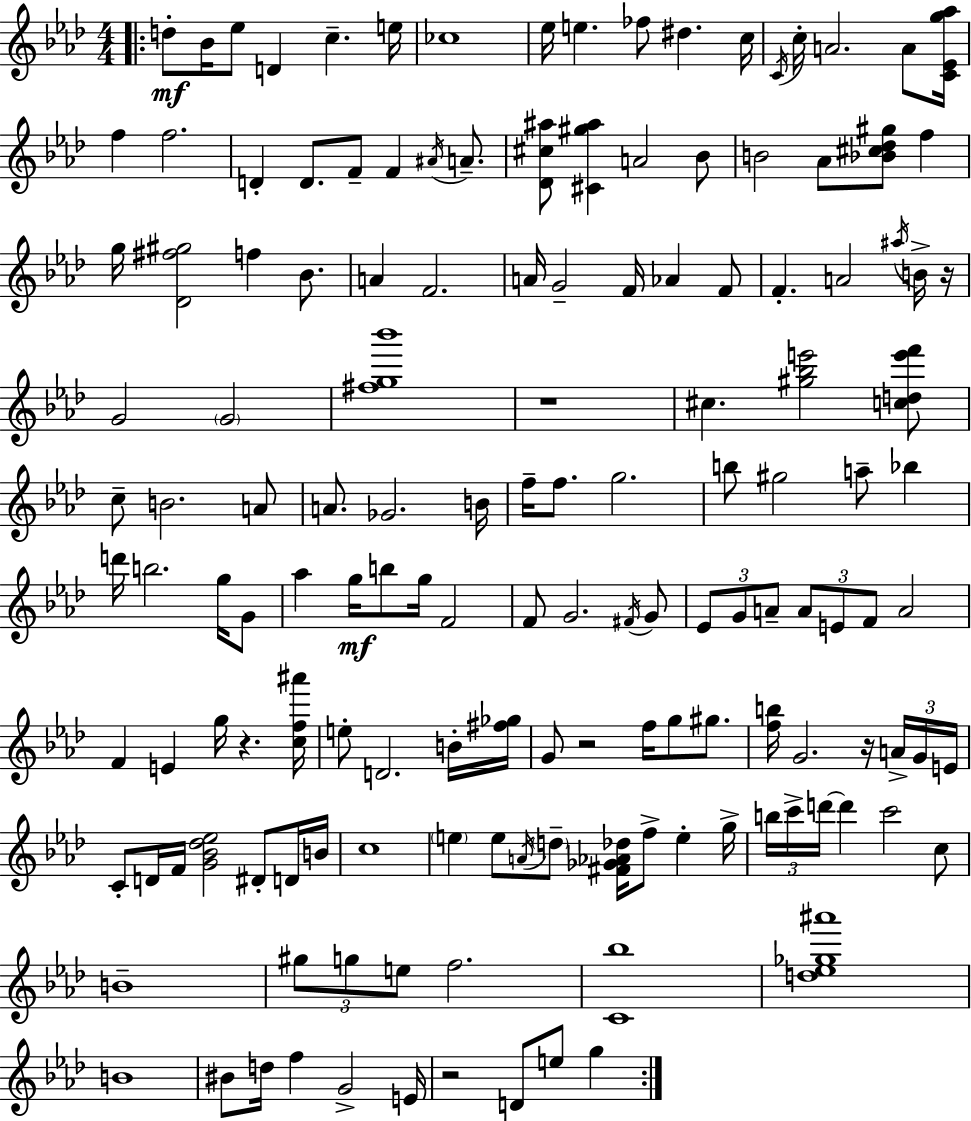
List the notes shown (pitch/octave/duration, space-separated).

D5/e Bb4/s Eb5/e D4/q C5/q. E5/s Cb5/w Eb5/s E5/q. Fb5/e D#5/q. C5/s {C4/s} C5/s A4/h. A4/e [C4,Eb4,G5,Ab5]/s F5/q F5/h. D4/q D4/e. F4/e F4/q {A#4/s} A4/e. [Db4,C#5,A#5]/e [C#4,G#5,A#5]/q A4/h Bb4/e B4/h Ab4/e [Bb4,C#5,Db5,G#5]/e F5/q G5/s [Db4,F#5,G#5]/h F5/q Bb4/e. A4/q F4/h. A4/s G4/h F4/s Ab4/q F4/e F4/q. A4/h {A#5/s} B4/s R/s G4/h G4/h [F#5,G5,Bb6]/w R/w C#5/q. [G#5,Bb5,E6]/h [C5,D5,E6,F6]/e C5/e B4/h. A4/e A4/e. Gb4/h. B4/s F5/s F5/e. G5/h. B5/e G#5/h A5/e Bb5/q D6/s B5/h. G5/s G4/e Ab5/q G5/s B5/e G5/s F4/h F4/e G4/h. {F#4/s} G4/e 3(Eb4/e G4/e A4/e) 3(A4/e E4/e F4/e) A4/h F4/q E4/q G5/s R/q. [C5,F5,A#6]/s E5/e D4/h. B4/s [F#5,Gb5]/s G4/e R/h F5/s G5/e G#5/e. [F5,B5]/s G4/h. R/s 3(A4/s G4/s E4/s) C4/e D4/s F4/s [G4,Bb4,Db5,Eb5]/h D#4/e D4/s B4/s C5/w E5/q E5/e {A4/s} D5/e [F#4,Gb4,Ab4,Db5]/s F5/e E5/q G5/s 3(B5/s C6/s D6/s) D6/q C6/h C5/e B4/w 3(G#5/e G5/e E5/e) F5/h. [C4,Bb5]/w [D5,Eb5,Gb5,A#6]/w B4/w B#4/e D5/s F5/q G4/h E4/s R/h D4/e E5/e G5/q